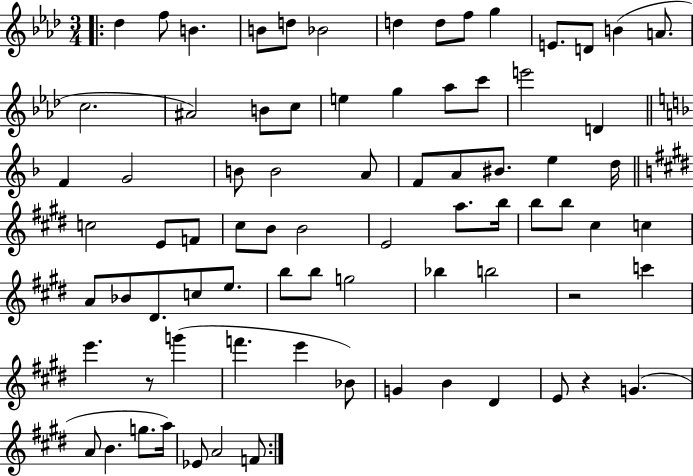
Db5/q F5/e B4/q. B4/e D5/e Bb4/h D5/q D5/e F5/e G5/q E4/e. D4/e B4/q A4/e. C5/h. A#4/h B4/e C5/e E5/q G5/q Ab5/e C6/e E6/h D4/q F4/q G4/h B4/e B4/h A4/e F4/e A4/e B#4/e. E5/q D5/s C5/h E4/e F4/e C#5/e B4/e B4/h E4/h A5/e. B5/s B5/e B5/e C#5/q C5/q A4/e Bb4/e D#4/e. C5/e E5/e. B5/e B5/e G5/h Bb5/q B5/h R/h C6/q E6/q. R/e G6/q F6/q. E6/q Bb4/e G4/q B4/q D#4/q E4/e R/q G4/q. A4/e B4/q. G5/e. A5/s Eb4/e A4/h F4/e